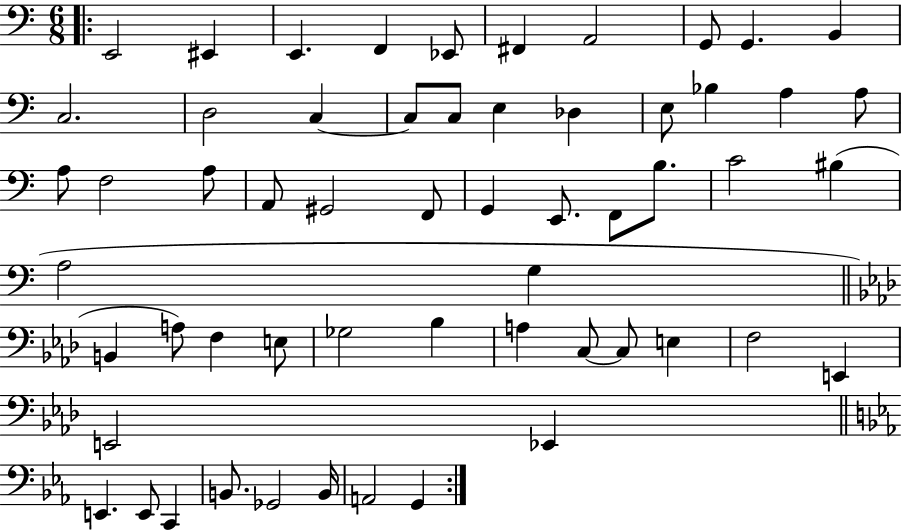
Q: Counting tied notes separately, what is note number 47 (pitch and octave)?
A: E2